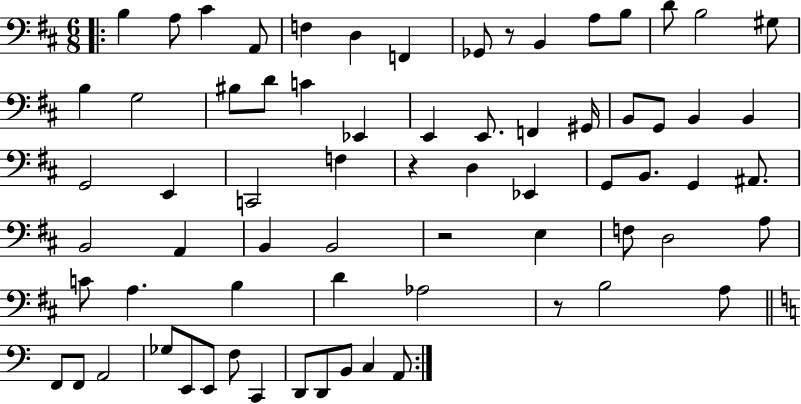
B3/q A3/e C#4/q A2/e F3/q D3/q F2/q Gb2/e R/e B2/q A3/e B3/e D4/e B3/h G#3/e B3/q G3/h B#3/e D4/e C4/q Eb2/q E2/q E2/e. F2/q G#2/s B2/e G2/e B2/q B2/q G2/h E2/q C2/h F3/q R/q D3/q Eb2/q G2/e B2/e. G2/q A#2/e. B2/h A2/q B2/q B2/h R/h E3/q F3/e D3/h A3/e C4/e A3/q. B3/q D4/q Ab3/h R/e B3/h A3/e F2/e F2/e A2/h Gb3/e E2/e E2/e F3/e C2/q D2/e D2/e B2/e C3/q A2/e